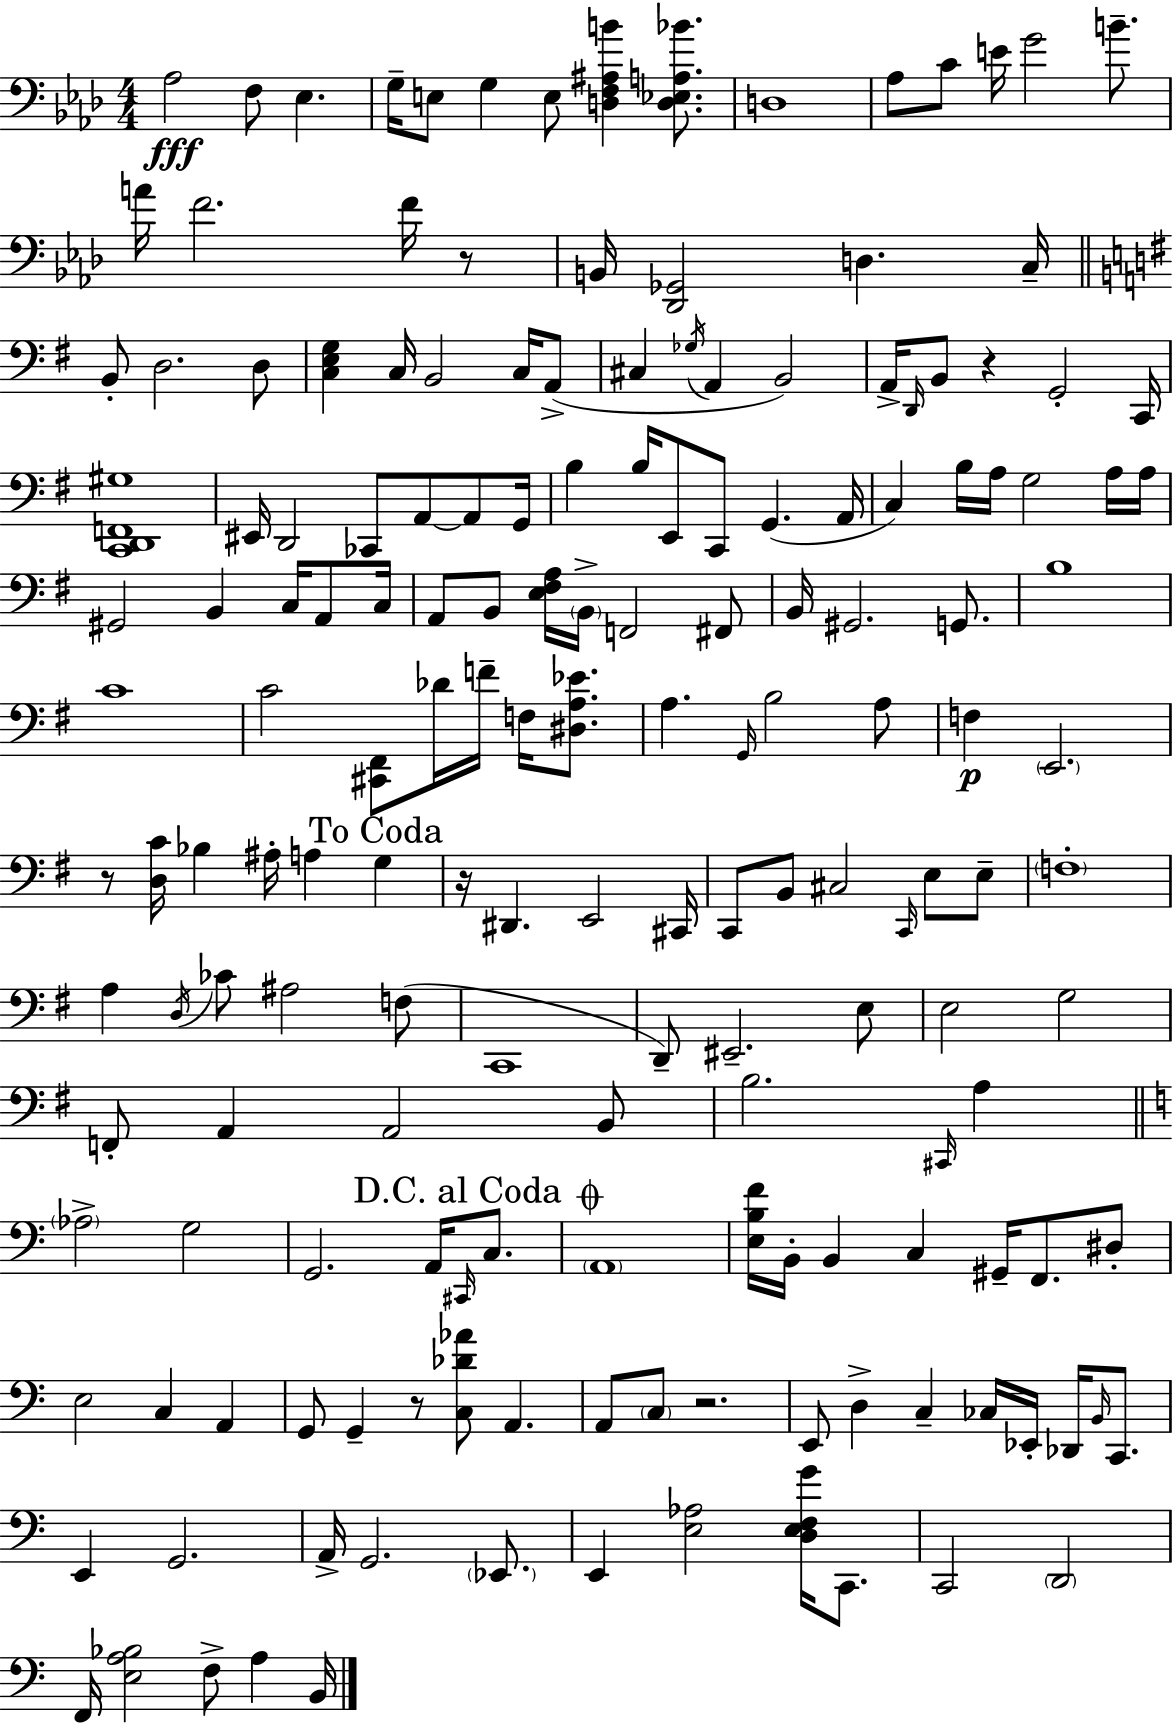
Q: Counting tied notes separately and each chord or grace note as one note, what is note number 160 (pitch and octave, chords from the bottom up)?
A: C2